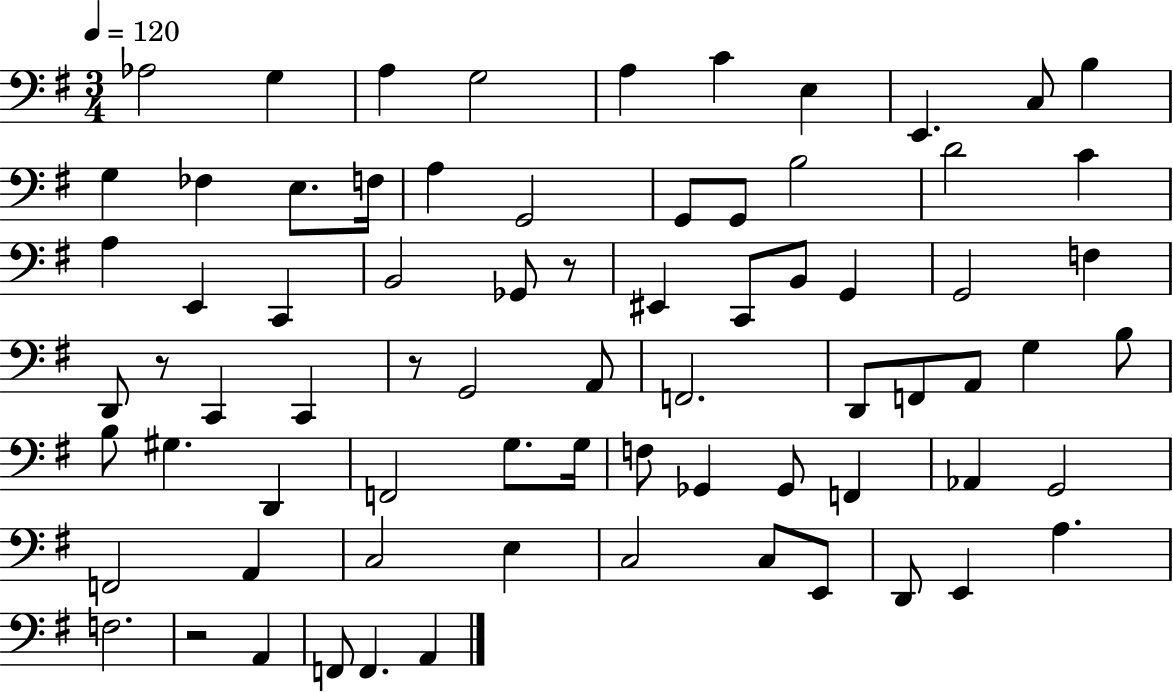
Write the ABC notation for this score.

X:1
T:
M:3/4
L:1/8
Q:1/4=120
K:G clef=bass
_A,4 G,2 | A,2 G,4 | A,2 C2 E,2 | E,,3 C, B,2 |
G,2 _F,2 E,3/2 =F,/2 | A,2 G,,4 | G,, G,, B,4 | D4 C2 |
A,2 E,,2 C,,2 | B,,4 _G,, z | ^E,,2 C,, B,, G,,2 | G,,4 =F,2 |
D,, z C,,2 C,,2 | z G,,4 A,, | =F,,6 | D,, =F,, A,, G,2 B, |
B, ^G,3 D,,2 | =F,,4 G,3/2 G,/2 | =F, _G,,2 _G,, =F,,2 | _A,,2 G,,4 |
=F,,4 A,,2 | C,4 E,2 | C,4 C, E,, | D,, E,,2 A,3 |
=F,6 | z4 A,,2 | =F,, =F,,3 A,,2 |]